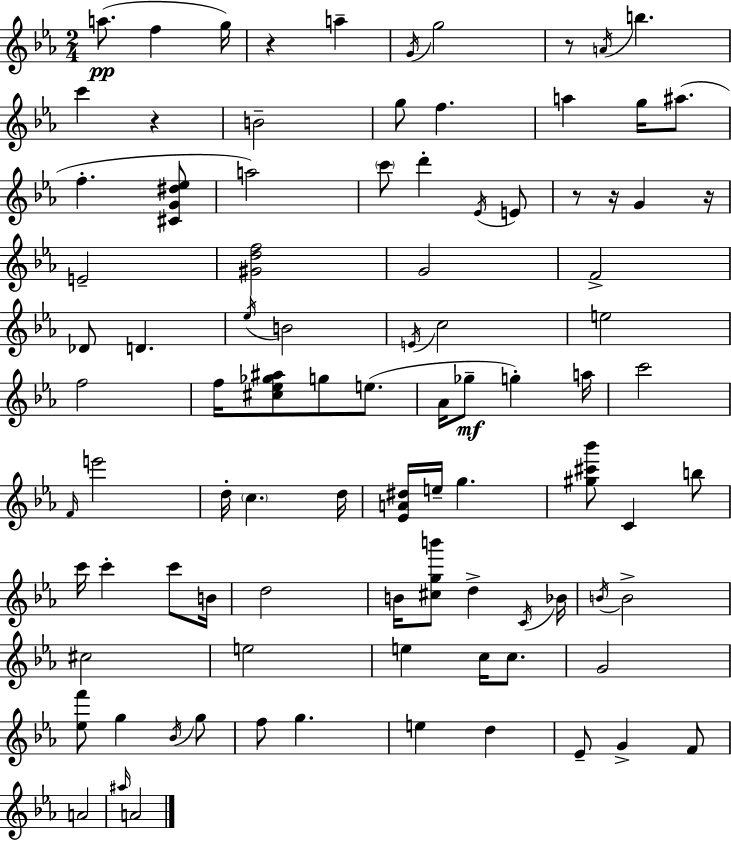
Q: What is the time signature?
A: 2/4